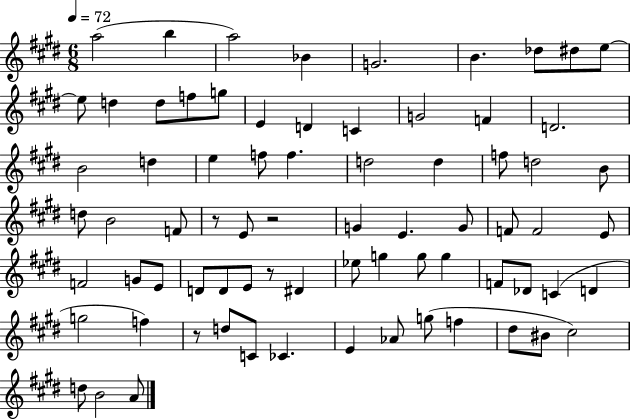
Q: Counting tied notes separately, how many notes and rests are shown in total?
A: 74